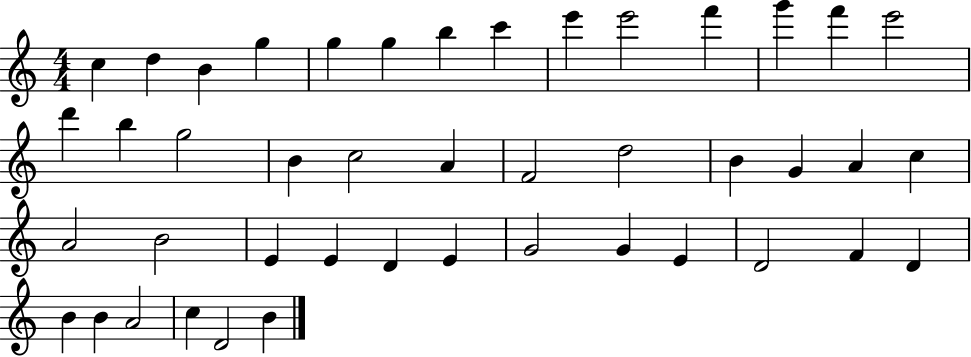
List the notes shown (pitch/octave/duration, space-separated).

C5/q D5/q B4/q G5/q G5/q G5/q B5/q C6/q E6/q E6/h F6/q G6/q F6/q E6/h D6/q B5/q G5/h B4/q C5/h A4/q F4/h D5/h B4/q G4/q A4/q C5/q A4/h B4/h E4/q E4/q D4/q E4/q G4/h G4/q E4/q D4/h F4/q D4/q B4/q B4/q A4/h C5/q D4/h B4/q